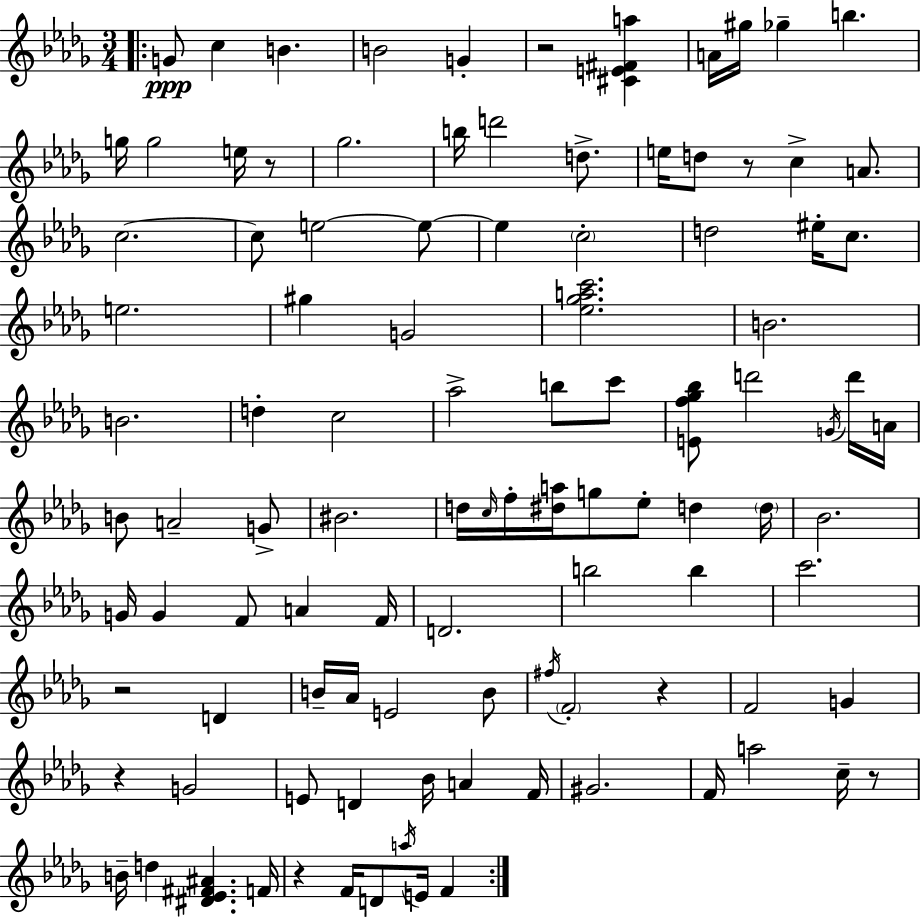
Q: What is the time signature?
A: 3/4